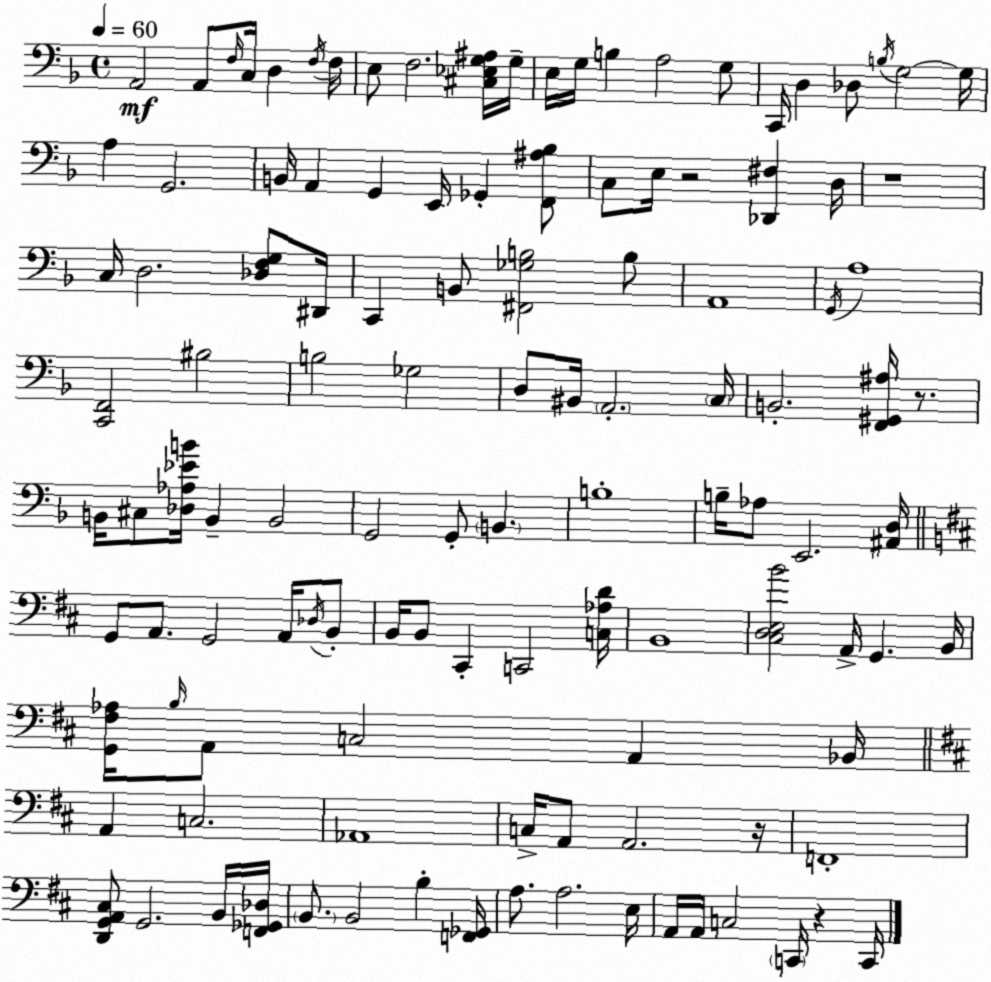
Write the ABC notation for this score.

X:1
T:
M:C
L:1/8
Q:1/4=60
K:Dm clef=bass
!mf!A,,4 A,, {F,/2} C,/2 D,2 {/F,/2} F,/2 | E, F,6 [^C,_E,G,^A,]/2 !tenuto!G,/2 | E,/2 G,/2 =B,2 A,4 G, | C,,/2 D,2 _D, {/=B,/2} G,4- G,/2 |
A,2 G,,6 | =B,,/2 A,,2 G,,2 E,,/2 ._G,,2 [F,,^A,_B,] | C, E,/2 z4 [_D,,^F,]2 =D,/2 | z8 |
C,/2 D,6 [_D,F,G,] ^D,,/2 | C,,2 =B,, [^F,,_G,=B,]4 =B, | A,,8 | {/G,,/2} A,8 |
[C,,F,,]4 ^B,4 | =B,4 _G,4 | D, ^B,,/2 .A,,6 C,/2 | .=B,,6 [F,,^G,,^A,]/2 z3/2 |
=B,,/2 ^C, [_D,_A,_E=B]/2 !tenuto!=B,,2 =B,,4 | G,,4 .G,, =B,,3 | .=B,8 | !tenuto!=B,/2 _A, E,,6 [^A,,D,]/2 ||
K:D clef=bass
G,, A,,3/2 G,,4 A,,/2 {/_D,/2} .B,, | B,,/2 B,, .C,,2 =C,,4 [=C,_A,D]/2 | B,,8 | [C,D,E,B]4 !accent!A,,/2 G,,3 B,,/2 |
[G,,F,_A,]/2 {B,/2} =A,, =C,4 =A,,2 _B,,/2 ||
K:Bm clef=bass
A,,2 =C,6 | _A,,8 | !accent!=C,/2 A,, A,,6 z/2 | .=F,,8 |
[D,,G,,A,,C,] G,,6 B,,/2 [=F,,_G,,_D,]/2 | B,,3/2 B,,4 .B,2 [=F,,_G,,]/2 | A,3/2 A,6 E,/2 | A,,/2 A,,/2 =C,4 =C,,/2 z2 =C,,/2 |]